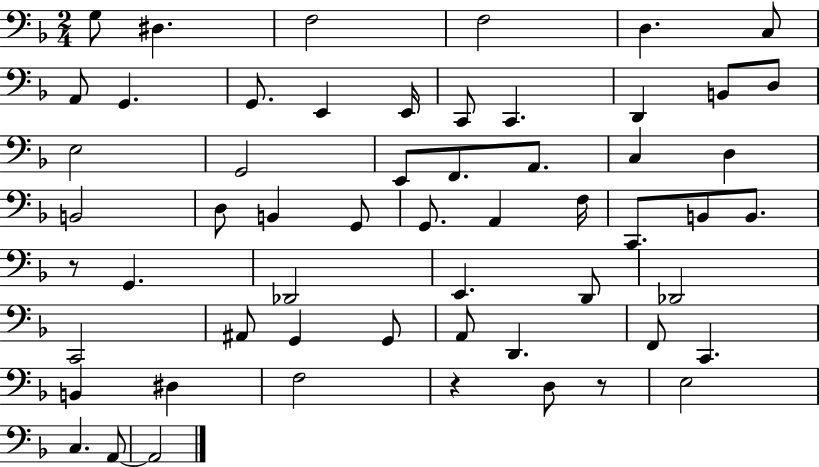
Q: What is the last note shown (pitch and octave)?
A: A2